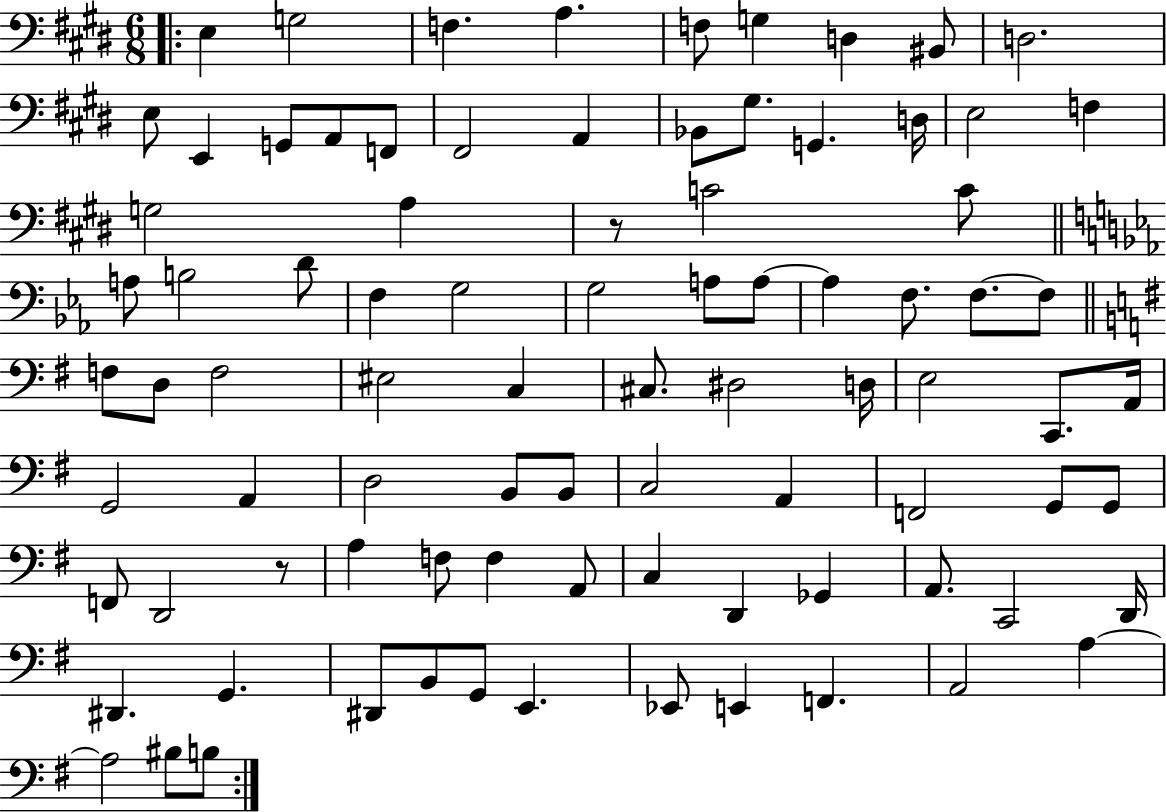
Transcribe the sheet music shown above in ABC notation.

X:1
T:
M:6/8
L:1/8
K:E clef=bass
|: E,2 =G,4 | =F,3 A,3 | =F, =G,2 =D,2 ^B,, | =D,6 |
E, E,,2 =G,, A,, =F,, | F,,4 A,,2 | _B,, G,3/2 =G,,3 =D,/2 | E,4 =F,2 |
=G,4 A,2 | z =C4 =C ||
K:Eb clef=bass
=A, =B,4 D | F,2 G,4 | G,4 =A, =A,- | =A,2 F,3/2 F,3/2- F, ||
K:G clef=bass
=F, D, =F,4 | ^E,4 C,2 | ^C,3/2 ^D,4 =D,/2 | E,4 C,,3/2 A,,/2 |
G,,4 A,,2 | D,4 B,, B,, | C,4 A,,2 | =F,,4 G,, G,, |
=F,, D,,4 z | A,2 =F, =F,2 A,, | C,2 D,,2 _G,,2 | A,,3/2 C,,4 D,,/2 |
^D,,3 G,,3 | ^D,, B,, G,, E,,3 | _E,, =E,,2 =F,,3 | A,,4 A,2- |
A,4 ^B, =B, :|